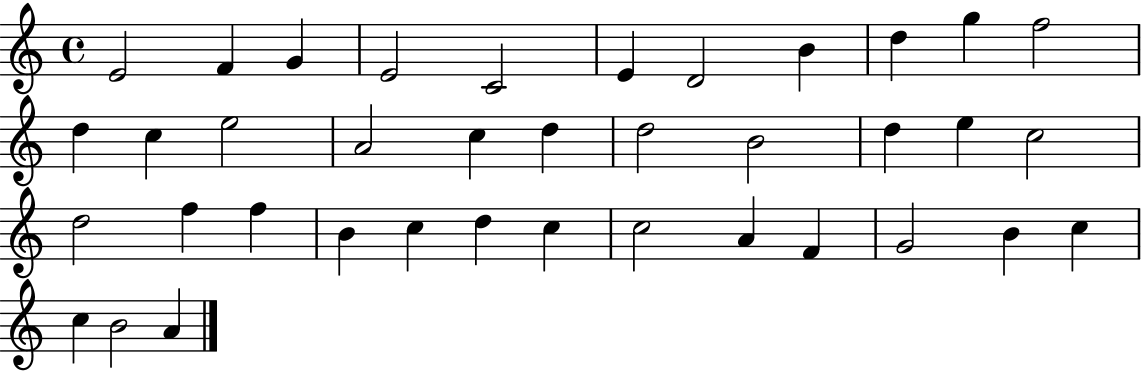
E4/h F4/q G4/q E4/h C4/h E4/q D4/h B4/q D5/q G5/q F5/h D5/q C5/q E5/h A4/h C5/q D5/q D5/h B4/h D5/q E5/q C5/h D5/h F5/q F5/q B4/q C5/q D5/q C5/q C5/h A4/q F4/q G4/h B4/q C5/q C5/q B4/h A4/q